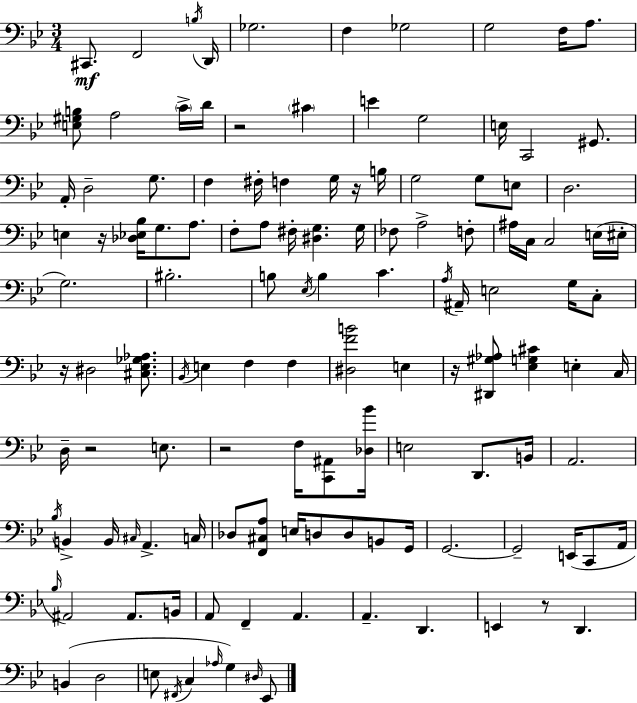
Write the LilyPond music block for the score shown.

{
  \clef bass
  \numericTimeSignature
  \time 3/4
  \key bes \major
  cis,8.\mf f,2 \acciaccatura { b16 } d,16 | ges2. | f4 ges2 | g2 f16 a8. | \break <e gis b>8 a2 \parenthesize c'16-> d'16 | r2 \parenthesize cis'4 | e'4 g2 | e16 c,2 gis,8. | \break a,16-. d2-- g8. | f4 fis16-. f4 g16 r16 b16 | g2 g8 e8 | d2. | \break e4 r16 <des ees bes>16 g8. a8. | f8-. a8 fis16-. <dis g>4. g16 | fes8 a2-> f8-. | ais16 c16 c2 e16( eis16-. | \break g2.) | bis2.-. | b8 \acciaccatura { ees16 } b4 c'4. | \acciaccatura { a16 } ais,16-- e2 g16 c8-. | \break r16 dis2 <cis ees ges aes>8. | \acciaccatura { bes,16 } e4 f4 f4 | <dis f' b'>2 e4 | r16 <dis, gis aes>8 <ees g cis'>4 e4-. c16 | \break d16-- r2 e8. | r2 f16 <c, ais,>8 <des bes'>16 | e2 d,8. b,16 | a,2. | \break \acciaccatura { bes16 } b,4-> b,16 \grace { cis16 } a,4.-> c16 | des8 <f, cis a>8 e16 d8 d8 b,8 g,16 | g,2.~ | g,2-- e,16( c,8 a,16 | \break \grace { bes16 } ais,2) ais,8. b,16 | a,8 f,4-- a,4. | a,4.-- d,4. | e,4 r8 d,4. | \break b,4( d2 | e8 \acciaccatura { fis,16 } c4 \grace { aes16 }) g4 \grace { dis16 } ees,8 | \bar "|."
}